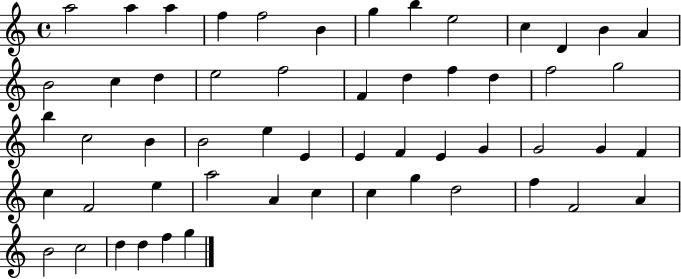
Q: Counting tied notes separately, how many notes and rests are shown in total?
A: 55